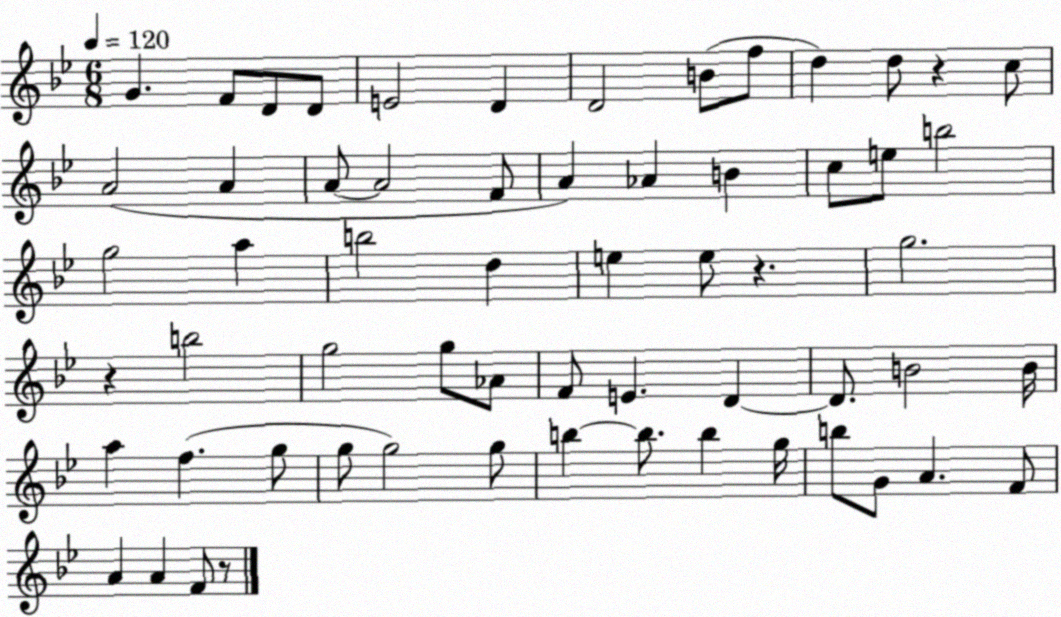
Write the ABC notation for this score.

X:1
T:
M:6/8
L:1/8
Q:1/4=120
K:Bb
G3 F D D | =E4 D2 | D4 (=B f | d2) d z2 c |
(A4 A2 | A- A4 F | A2) _A2 =B2 | c =e =b4 |
g4 a2 | =b4 d2 | =e2 =e z3 | g6 |
z2 =b4 | g4 g _A | F =E3 D2- | D3/2 =B4 =B/2 |
a2 (f3 g | g g4) g | =b2- =b3/2 =b2 g/2 | =b G A3 F |
A2 A2 F z |]